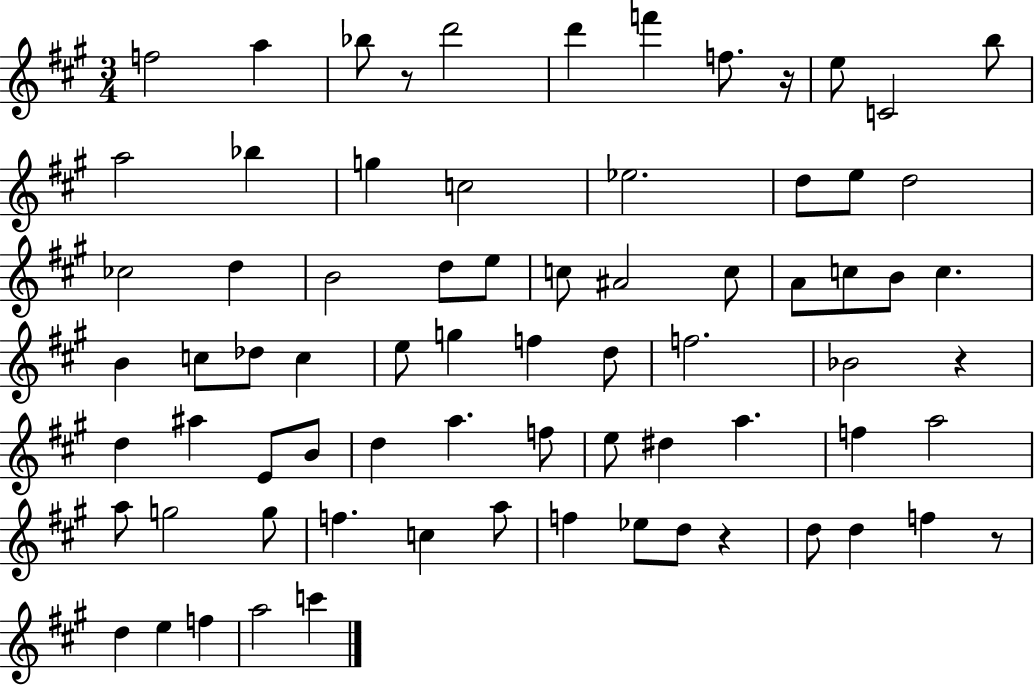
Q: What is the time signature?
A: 3/4